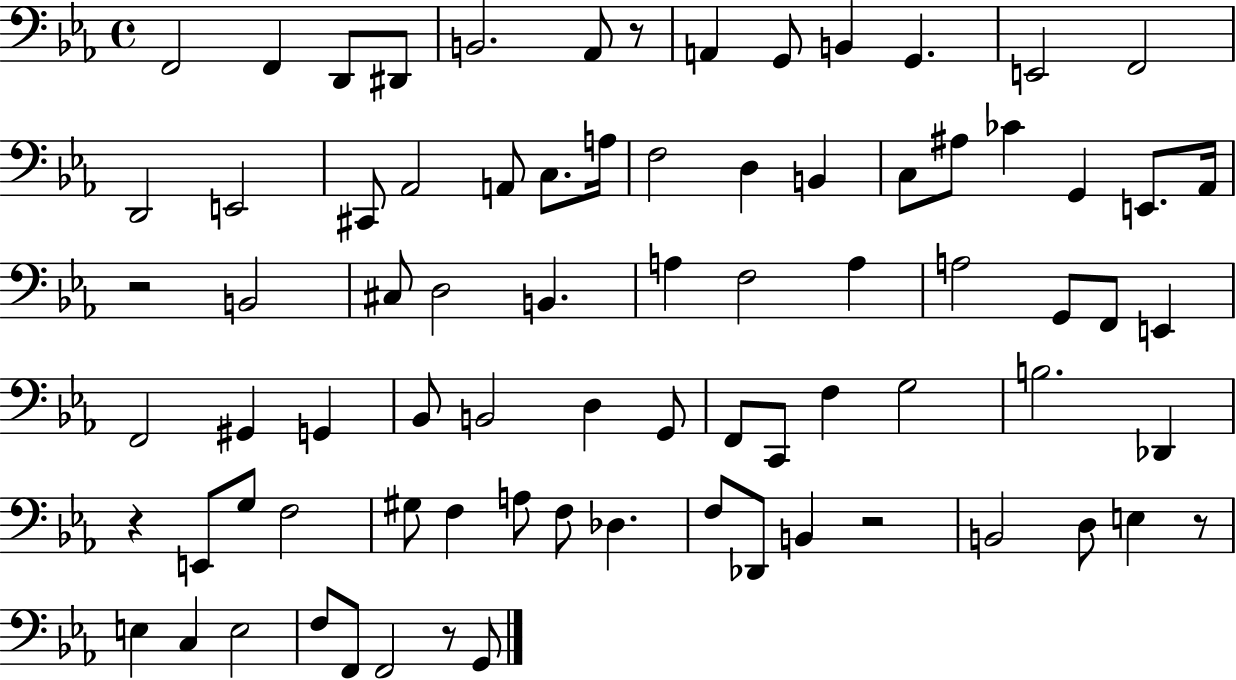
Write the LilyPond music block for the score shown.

{
  \clef bass
  \time 4/4
  \defaultTimeSignature
  \key ees \major
  f,2 f,4 d,8 dis,8 | b,2. aes,8 r8 | a,4 g,8 b,4 g,4. | e,2 f,2 | \break d,2 e,2 | cis,8 aes,2 a,8 c8. a16 | f2 d4 b,4 | c8 ais8 ces'4 g,4 e,8. aes,16 | \break r2 b,2 | cis8 d2 b,4. | a4 f2 a4 | a2 g,8 f,8 e,4 | \break f,2 gis,4 g,4 | bes,8 b,2 d4 g,8 | f,8 c,8 f4 g2 | b2. des,4 | \break r4 e,8 g8 f2 | gis8 f4 a8 f8 des4. | f8 des,8 b,4 r2 | b,2 d8 e4 r8 | \break e4 c4 e2 | f8 f,8 f,2 r8 g,8 | \bar "|."
}